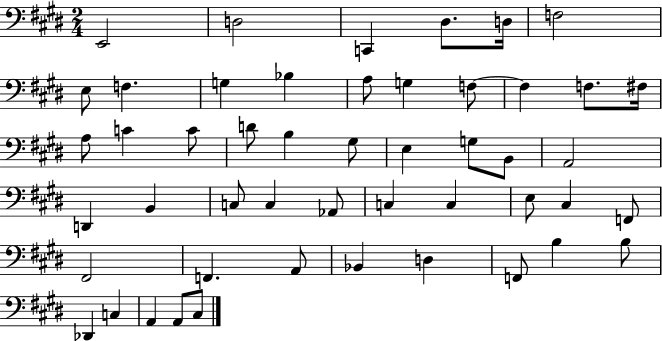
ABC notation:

X:1
T:
M:2/4
L:1/8
K:E clef=bass
E,,4 | =D,4 | =C,,2 D,3/2 =D,/2 | =F,4 |
E, =F,3 | =G,2 _B,2 | A, =G,2 =F,- | =F,2 =F,3/2 ^F,/2 |
A, =C2 =C | =D B,2 G, | E,2 =G, B,, | A,,4 |
=D,,2 B,,2 | =C, =C,2 _A,, | =C,2 =C,2 | E, C,2 =F,, |
F,,4 | =F,,3 A,, | _B,,2 =D,2 | =F,, B,2 B, |
_D,,2 =C,2 | A,,2 A,, C, |]